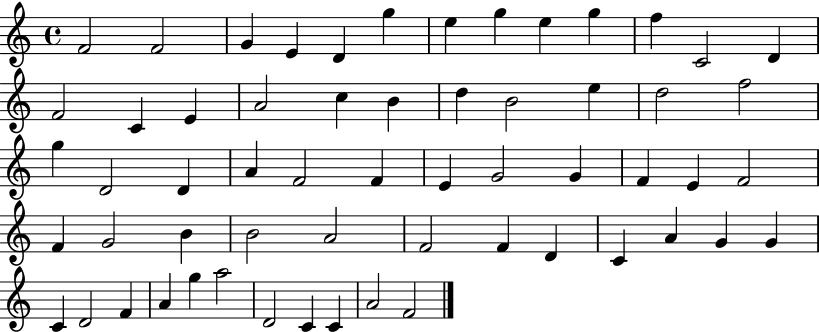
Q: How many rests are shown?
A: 0